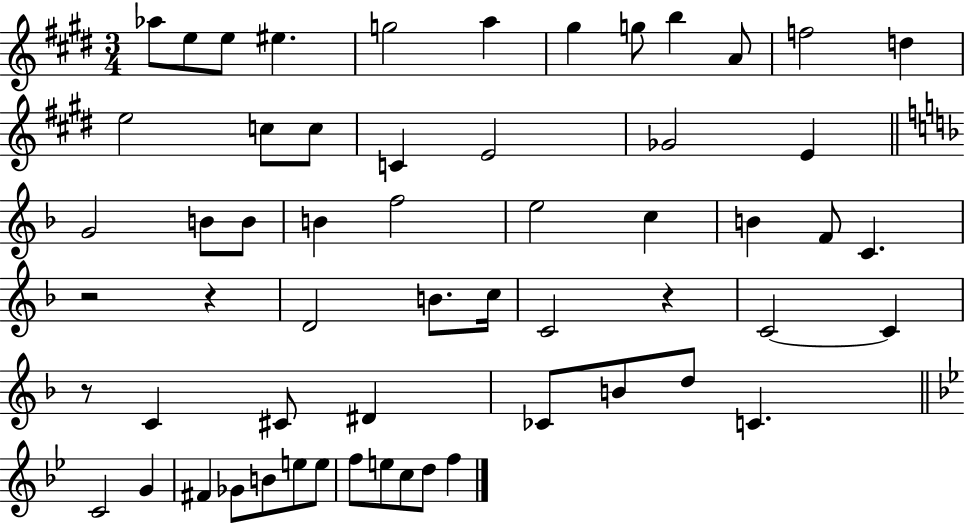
{
  \clef treble
  \numericTimeSignature
  \time 3/4
  \key e \major
  aes''8 e''8 e''8 eis''4. | g''2 a''4 | gis''4 g''8 b''4 a'8 | f''2 d''4 | \break e''2 c''8 c''8 | c'4 e'2 | ges'2 e'4 | \bar "||" \break \key f \major g'2 b'8 b'8 | b'4 f''2 | e''2 c''4 | b'4 f'8 c'4. | \break r2 r4 | d'2 b'8. c''16 | c'2 r4 | c'2~ c'4 | \break r8 c'4 cis'8 dis'4 | ces'8 b'8 d''8 c'4. | \bar "||" \break \key g \minor c'2 g'4 | fis'4 ges'8 b'8 e''8 e''8 | f''8 e''8 c''8 d''8 f''4 | \bar "|."
}